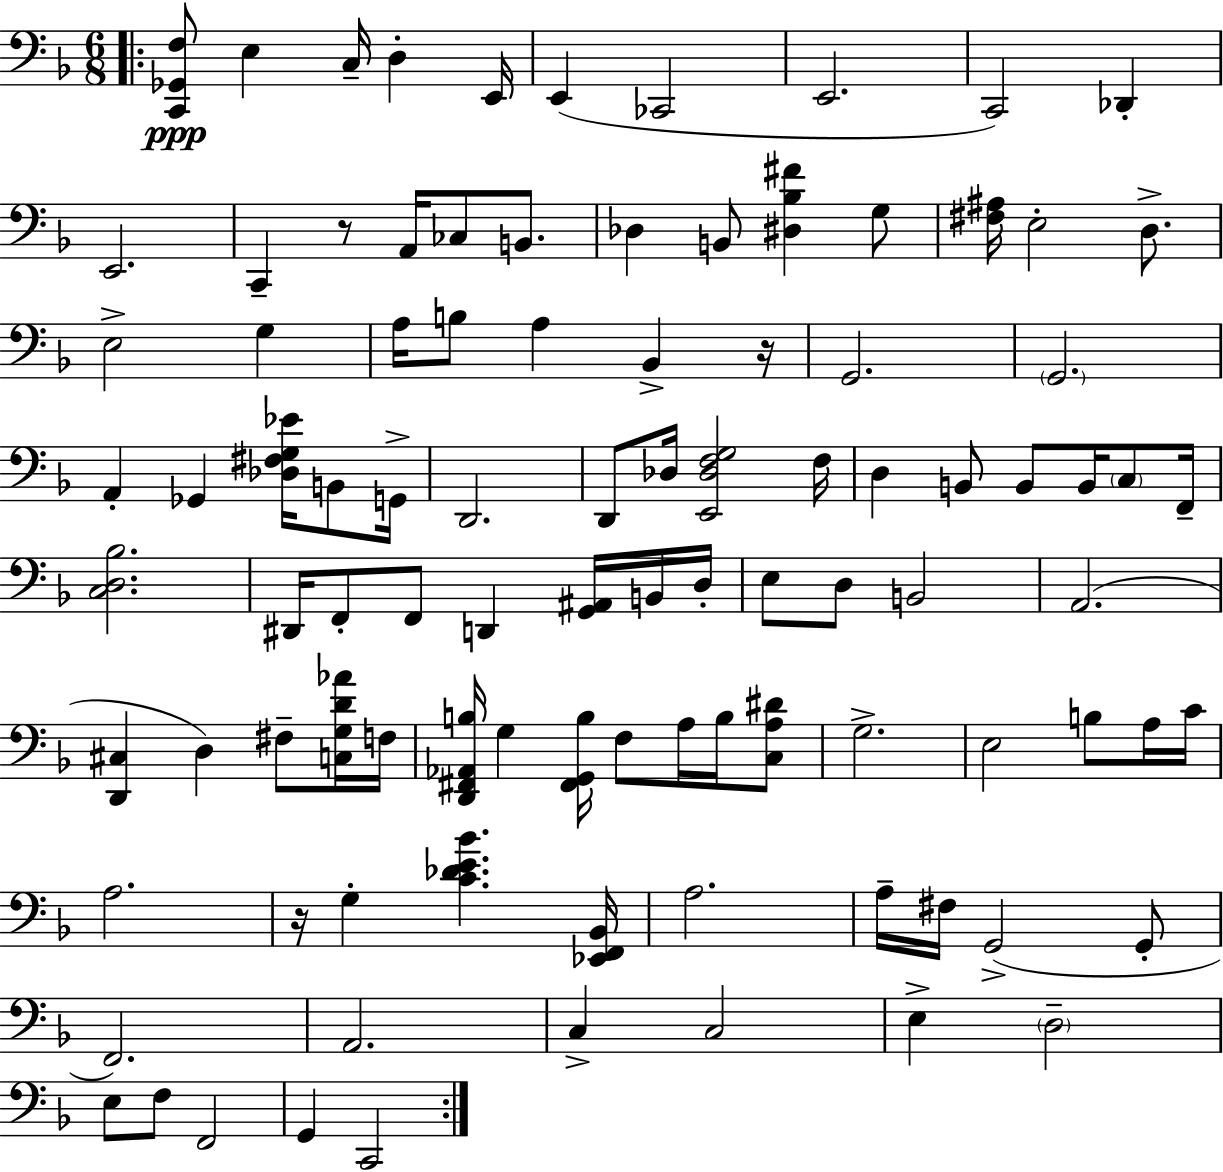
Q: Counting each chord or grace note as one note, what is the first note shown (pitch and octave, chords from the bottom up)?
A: [C2,Gb2,F3]